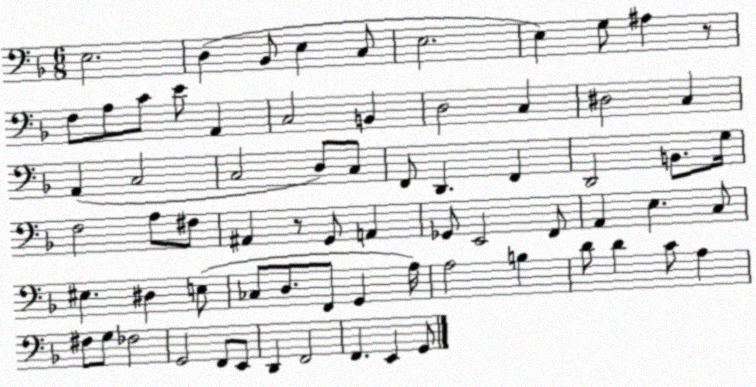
X:1
T:
M:6/8
L:1/8
K:F clef=bass
E,6 | (D,2 B,, E,2 C, | E,6 | E,2) G, ^A,2 z |
F, A, C E A,,2 | C,4 =B,,2 | D,4 C,2 | ^D,4 C,2 |
(A,,2 C,4 | C,4 D,) C, | F,, D,,3 F,,2 | D,,4 =B,,3/2 G,/2 |
F,4 A, ^F, | ^A,,2 z G,, =A,,2 | _G,, E,,4 F,, | A,,2 E,3 C, |
^E,3 ^D,2 (=E, | _C, D,3/2 F,, G,,2 A,/2) | A,4 =B,2 | D D2 C A,2 |
^F, G, _F,4 | G,,4 F,, E,, | D,,2 F,,4 | F,,3 E,,2 G,, |]